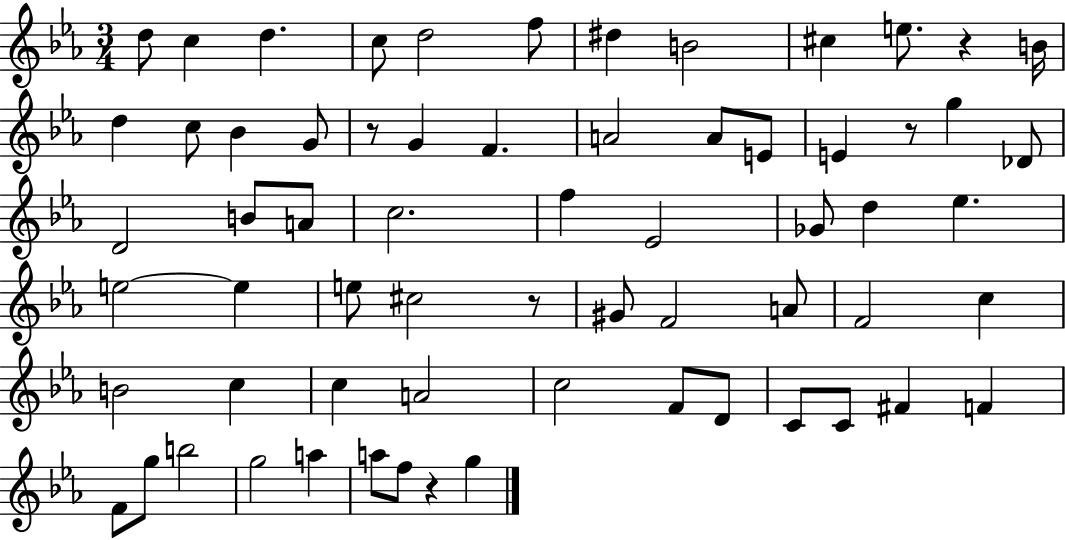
D5/e C5/q D5/q. C5/e D5/h F5/e D#5/q B4/h C#5/q E5/e. R/q B4/s D5/q C5/e Bb4/q G4/e R/e G4/q F4/q. A4/h A4/e E4/e E4/q R/e G5/q Db4/e D4/h B4/e A4/e C5/h. F5/q Eb4/h Gb4/e D5/q Eb5/q. E5/h E5/q E5/e C#5/h R/e G#4/e F4/h A4/e F4/h C5/q B4/h C5/q C5/q A4/h C5/h F4/e D4/e C4/e C4/e F#4/q F4/q F4/e G5/e B5/h G5/h A5/q A5/e F5/e R/q G5/q